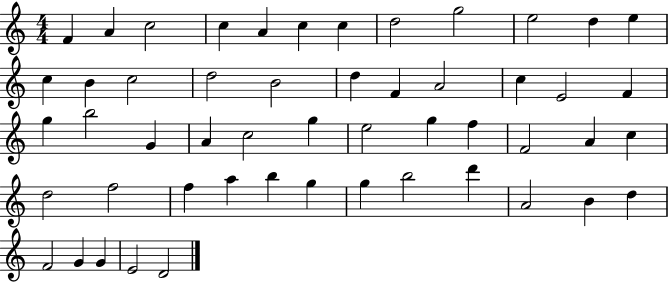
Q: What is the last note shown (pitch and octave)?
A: D4